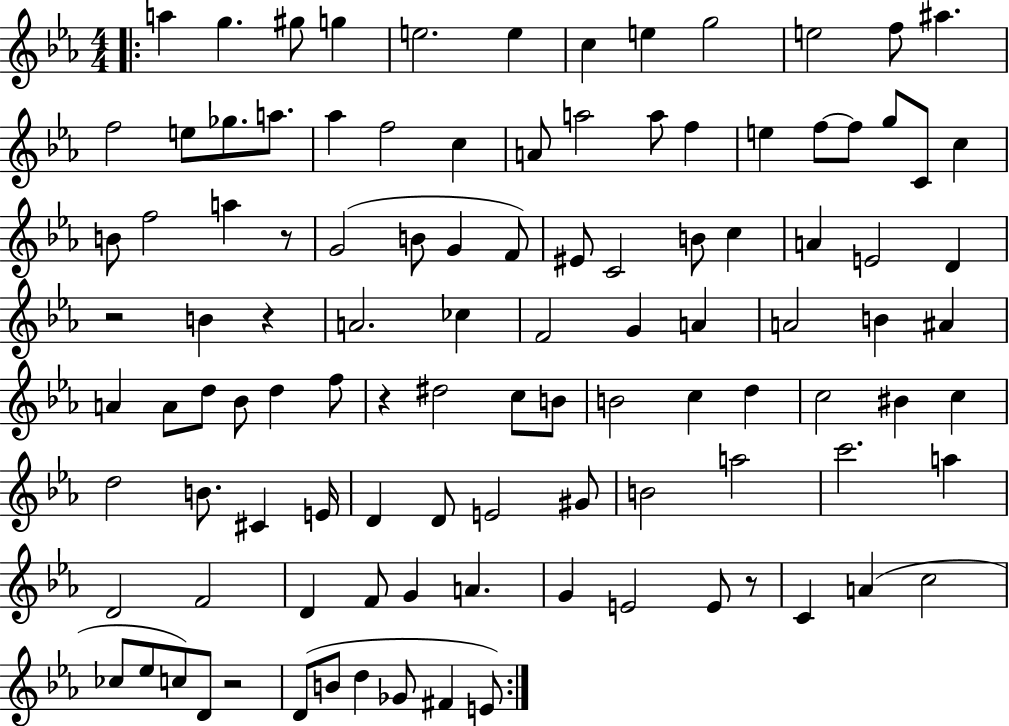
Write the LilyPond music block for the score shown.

{
  \clef treble
  \numericTimeSignature
  \time 4/4
  \key ees \major
  \repeat volta 2 { \bar ".|:" a''4 g''4. gis''8 g''4 | e''2. e''4 | c''4 e''4 g''2 | e''2 f''8 ais''4. | \break f''2 e''8 ges''8. a''8. | aes''4 f''2 c''4 | a'8 a''2 a''8 f''4 | e''4 f''8~ f''8 g''8 c'8 c''4 | \break b'8 f''2 a''4 r8 | g'2( b'8 g'4 f'8) | eis'8 c'2 b'8 c''4 | a'4 e'2 d'4 | \break r2 b'4 r4 | a'2. ces''4 | f'2 g'4 a'4 | a'2 b'4 ais'4 | \break a'4 a'8 d''8 bes'8 d''4 f''8 | r4 dis''2 c''8 b'8 | b'2 c''4 d''4 | c''2 bis'4 c''4 | \break d''2 b'8. cis'4 e'16 | d'4 d'8 e'2 gis'8 | b'2 a''2 | c'''2. a''4 | \break d'2 f'2 | d'4 f'8 g'4 a'4. | g'4 e'2 e'8 r8 | c'4 a'4( c''2 | \break ces''8 ees''8 c''8) d'8 r2 | d'8( b'8 d''4 ges'8 fis'4 e'8) | }
}